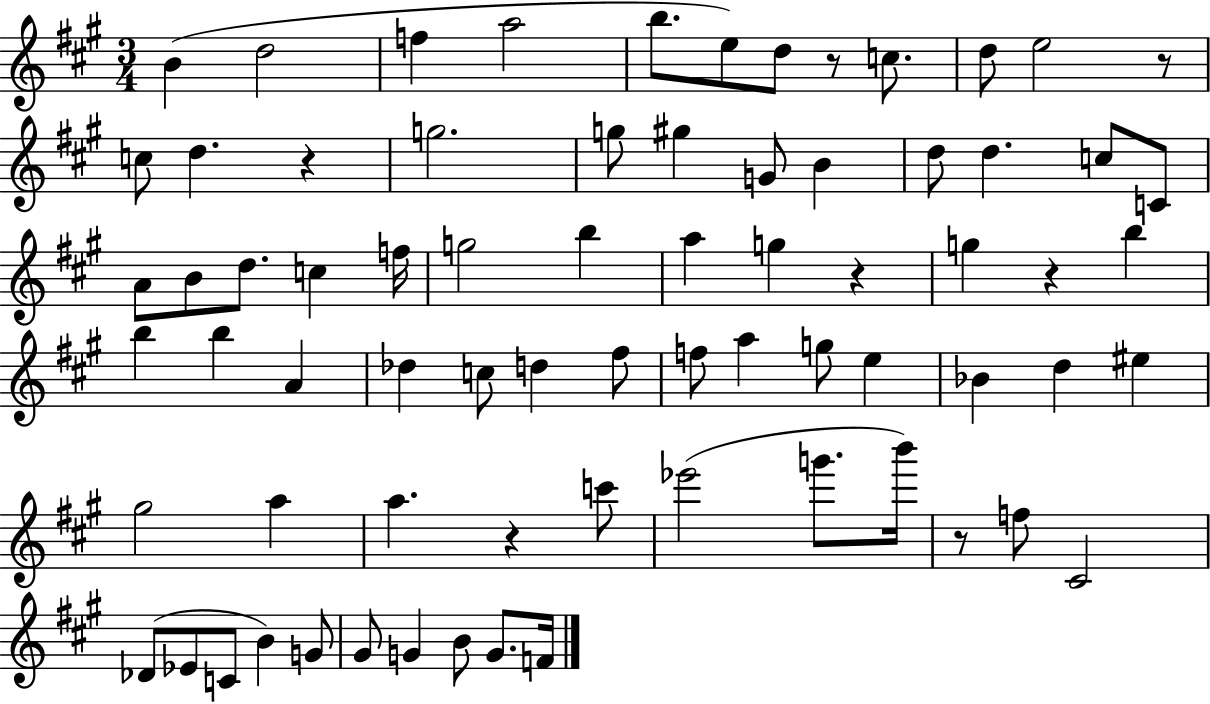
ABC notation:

X:1
T:
M:3/4
L:1/8
K:A
(B2 d4 | =f2 a4 | b3/2 e) d z =c3/2 | d e4 z |
=c d3 z2 | =g6 | =g ^g2 =G B2 | d d3 =c =C |
A B d3/2 =c2 =f/2 | =g4 b2 | a2 =g2 z2 | =g2 z2 b2 |
b2 b2 A2 | _d2 =c =d2 f | =f a2 =g e2 | _B2 d2 ^e2 |
g4 a2 | a3 z2 =c' | (_e'4 =g'3/2 b'/2) | z =f C4 |
(_D _E =C B2) =G | G =G2 B =G3/2 =F/2 |]